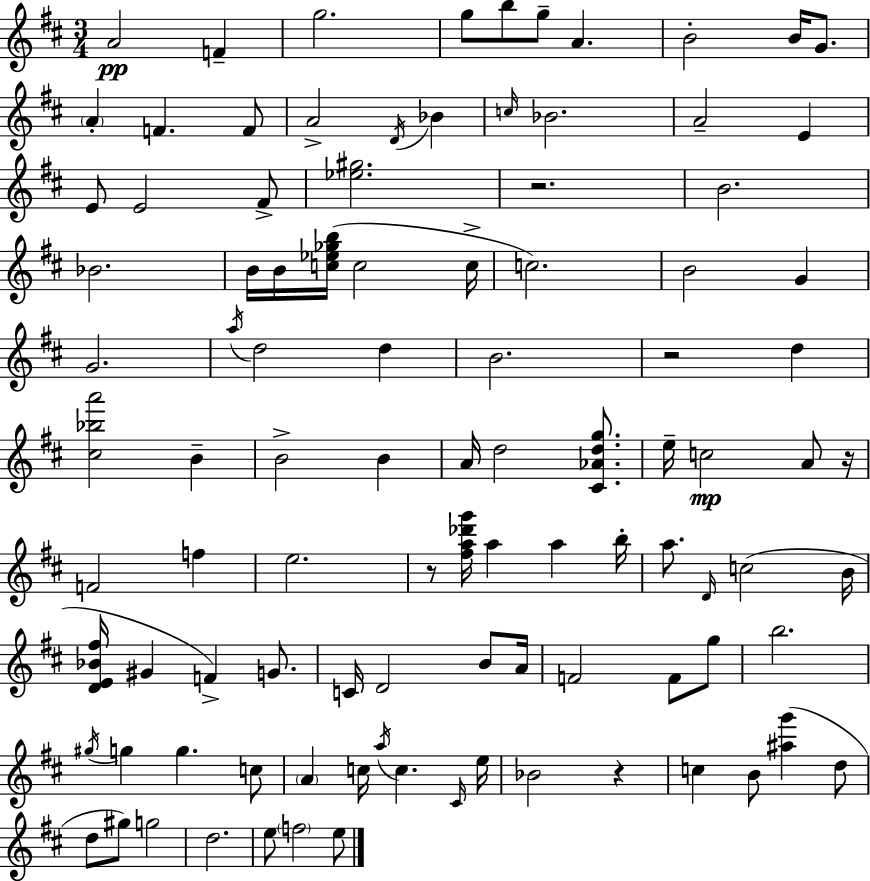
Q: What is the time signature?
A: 3/4